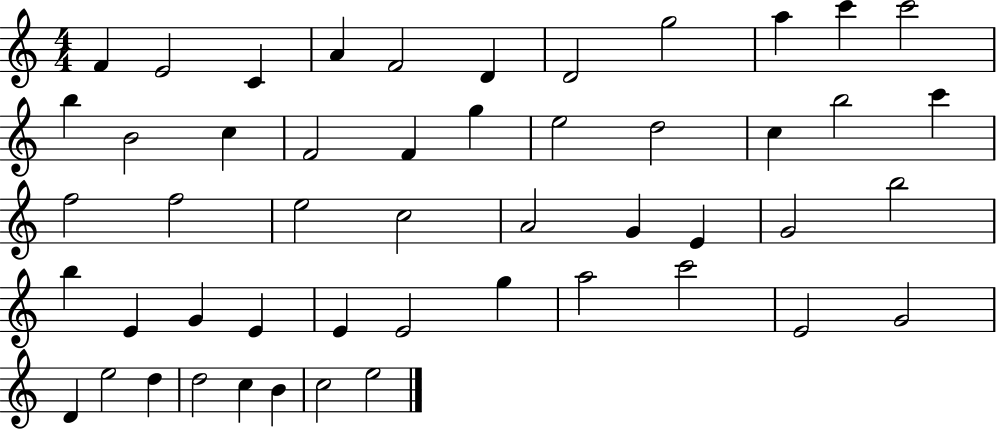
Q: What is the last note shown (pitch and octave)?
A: E5